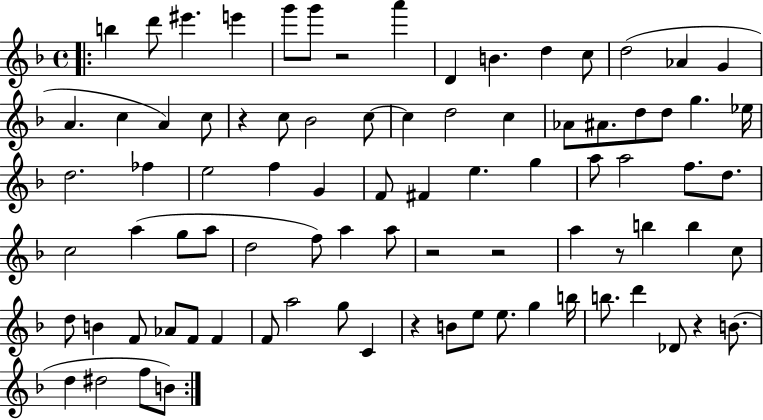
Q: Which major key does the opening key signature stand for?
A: F major